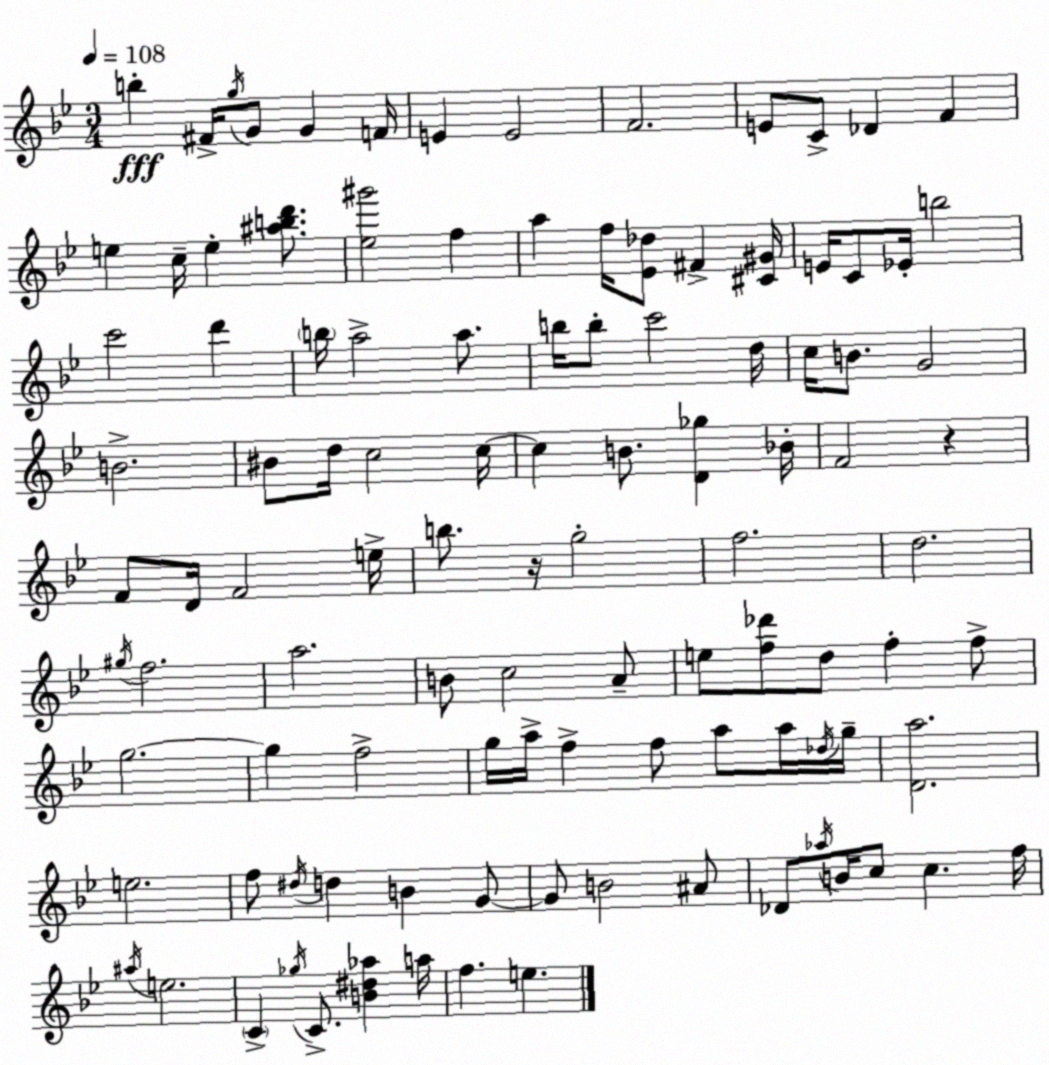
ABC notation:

X:1
T:
M:3/4
L:1/8
Q:1/4=108
K:Gm
!fff!.=b2 !accent!^F/2 {/g/2} G G2 =F/2 | =E2 =E4 | F6 | =E !accent!C _D2 F2 |
=e2 !tenuto!c/2 .=e2 [^a=bd']3/2 | [e^g']4 f2 | a2 f/2 [E_d] !accent!^F2 [^C^G]/2 | =E/2 C ._E/2 =b4 |
c'4 d'2 | =b/2 !accent!a4 a3/2 | =b/2 .=b c'4 d/2 | c/2 =B3/2 G4 |
!accent!=B6 | ^B d/2 c4 c/2- | c2 =B3/2 [D_g]2 ._B/2 | F4 z2 |
F D/2 F4 !accent!=e/2 | =b3/2 z/2 .g4 | f6 | d6 |
{/^g/2} f6 | a6 | =B c4 !tenuto!A | =e [f_d'] =d .f2 !accent!f |
g6- | g2 !accent!f4 | g/2 !accent!a/2 !accent!f2 f a a/2 {/_d/2} !tenuto!g/2 | [Da]6 |
=e6 | f {/^d/2} =d2 =B2 G- | G =B4 ^A | _D {/_a/2} =B/2 c c3 f/2 |
{/^a/2} =e6 | !accent!C2 {/_g/2} !accent!C3/2 [=B^d_a]2 =a/2 | f3 =e3 |]